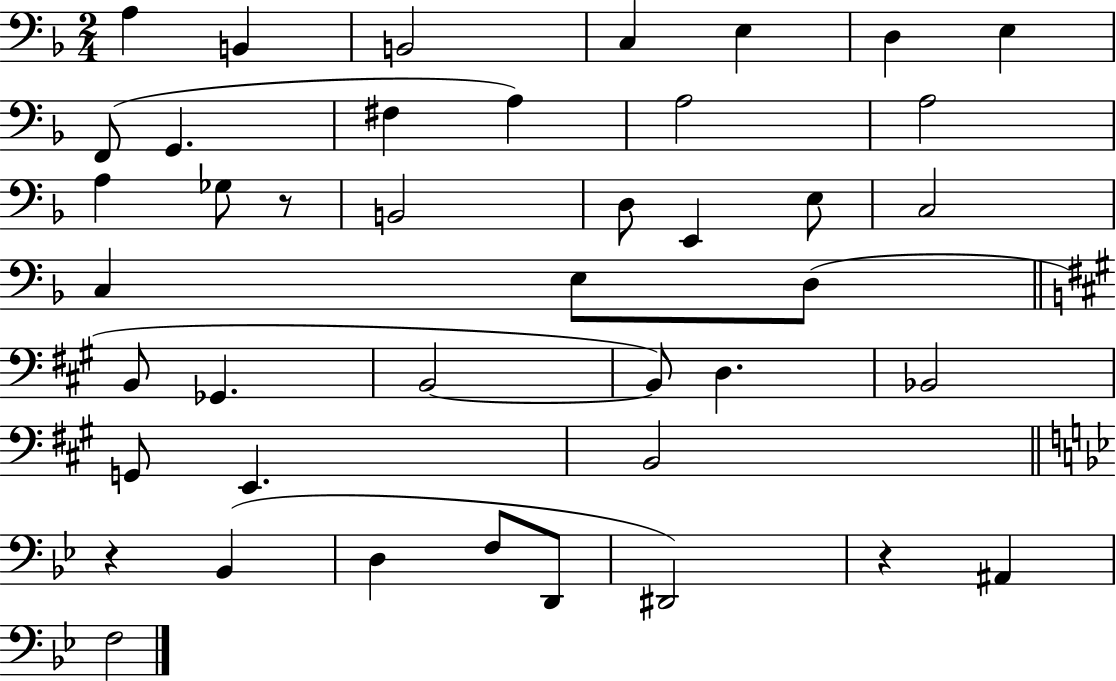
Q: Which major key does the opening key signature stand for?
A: F major